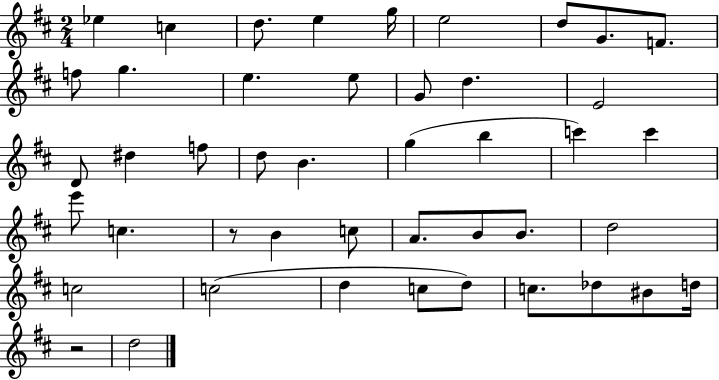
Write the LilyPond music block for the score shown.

{
  \clef treble
  \numericTimeSignature
  \time 2/4
  \key d \major
  ees''4 c''4 | d''8. e''4 g''16 | e''2 | d''8 g'8. f'8. | \break f''8 g''4. | e''4. e''8 | g'8 d''4. | e'2 | \break d'8 dis''4 f''8 | d''8 b'4. | g''4( b''4 | c'''4) c'''4 | \break e'''8 c''4. | r8 b'4 c''8 | a'8. b'8 b'8. | d''2 | \break c''2 | c''2( | d''4 c''8 d''8) | c''8. des''8 bis'8 d''16 | \break r2 | d''2 | \bar "|."
}